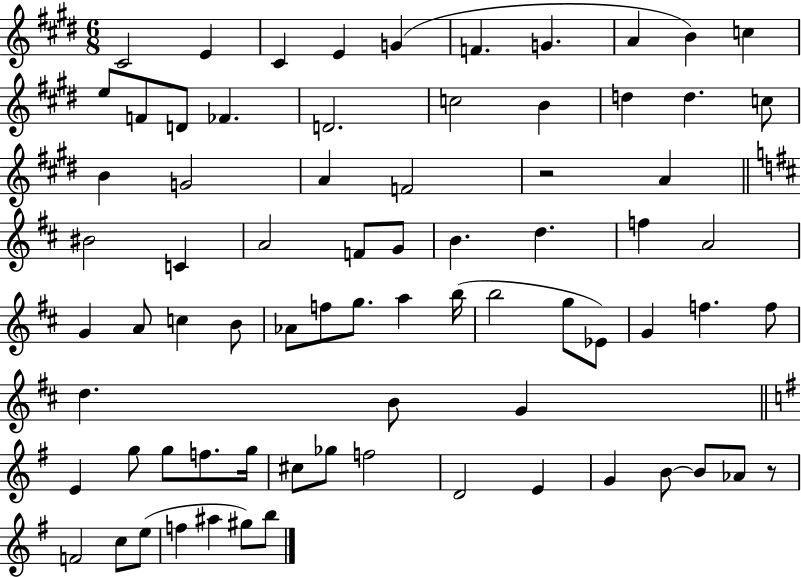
X:1
T:
M:6/8
L:1/8
K:E
C4 E2 | C2 E2 (=G2 | =F3 =G3 | A2 B2) =c2 |
e =F =D _F3 | =D6 | =c4 B2 | =d2 =d3 =c |
B2 =G4 | A2 =F4 | z4 A2 ||
K:D
^B4 =C2 | A4 =F G | B3 d3 | =f2 A4 |
G2 A =c2 B | _A =f g3/2 =a2 (b/2 | b4 g _E) | G2 =f3 =f |
d3 B G2 ||
K:G
E2 g g =f3/2 g/2 | ^c _g =f4 | D4 E2 | G2 B- B _A z |
=F4 c (e | =f2 ^a2 ^g) b |]